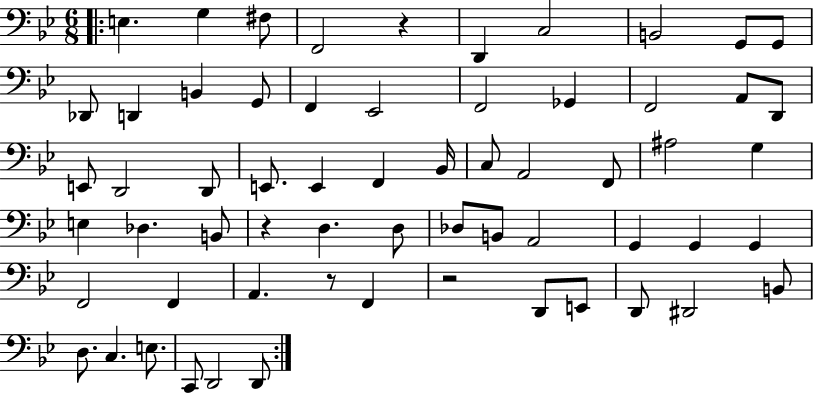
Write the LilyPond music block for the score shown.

{
  \clef bass
  \numericTimeSignature
  \time 6/8
  \key bes \major
  \repeat volta 2 { \bar ".|:" e4. g4 fis8 | f,2 r4 | d,4 c2 | b,2 g,8 g,8 | \break des,8 d,4 b,4 g,8 | f,4 ees,2 | f,2 ges,4 | f,2 a,8 d,8 | \break e,8 d,2 d,8 | e,8. e,4 f,4 bes,16 | c8 a,2 f,8 | ais2 g4 | \break e4 des4. b,8 | r4 d4. d8 | des8 b,8 a,2 | g,4 g,4 g,4 | \break f,2 f,4 | a,4. r8 f,4 | r2 d,8 e,8 | d,8 dis,2 b,8 | \break d8. c4. e8. | c,8 d,2 d,8 | }
}